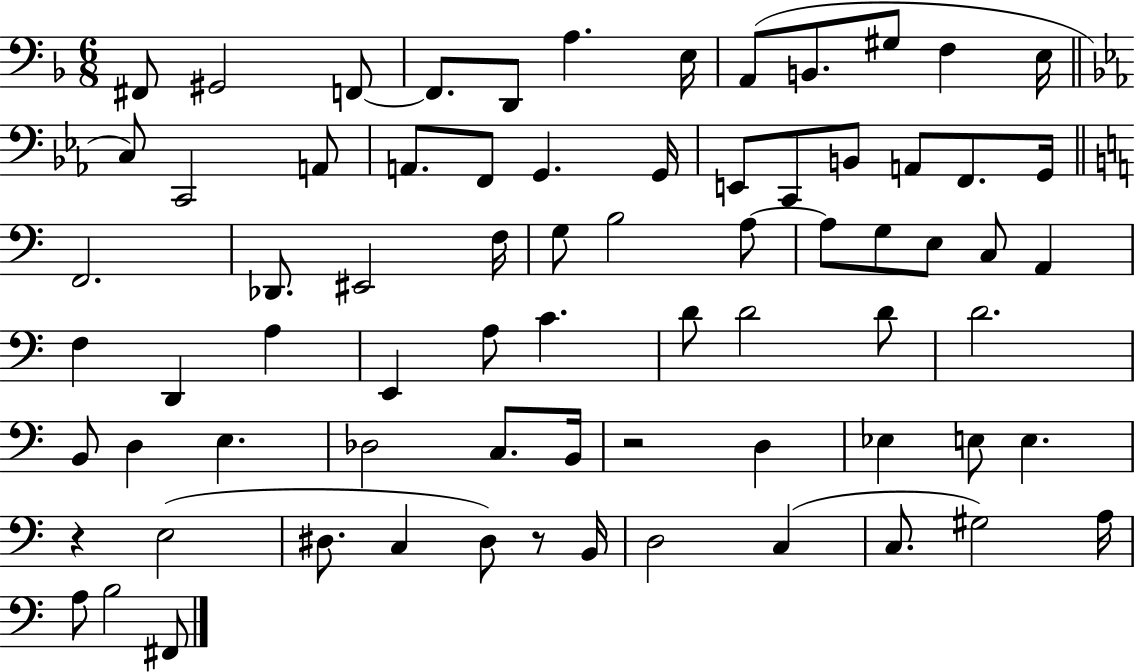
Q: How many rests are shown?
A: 3